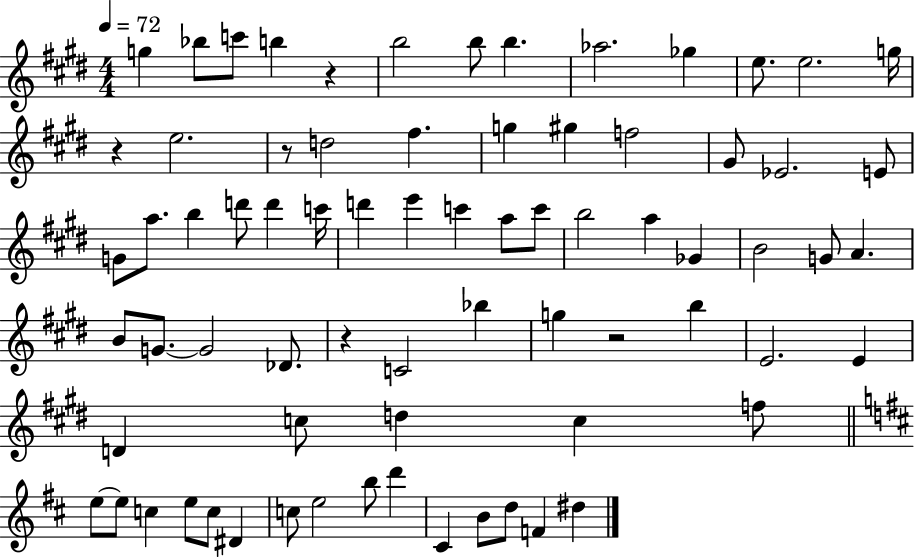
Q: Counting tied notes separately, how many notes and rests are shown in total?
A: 73